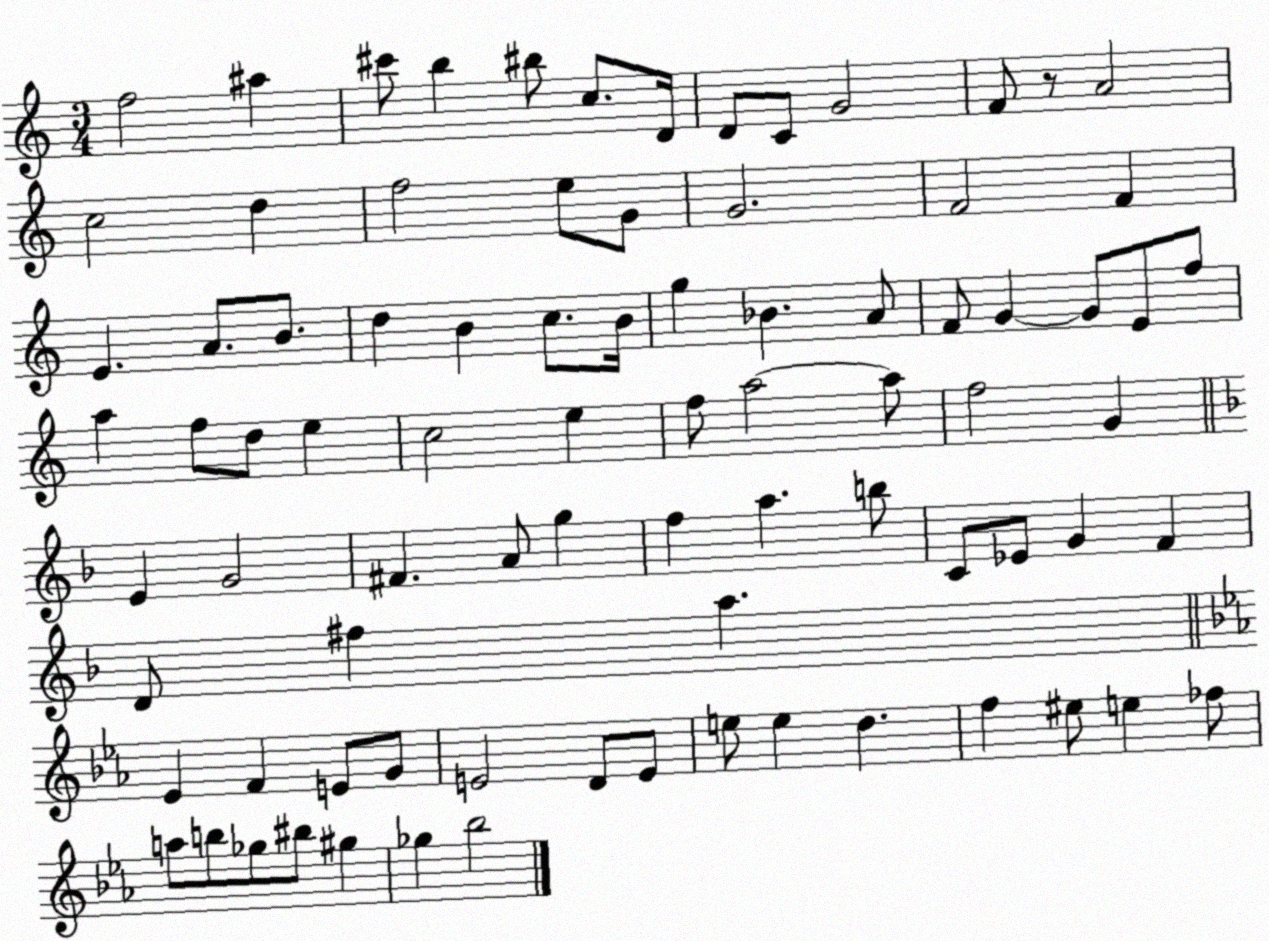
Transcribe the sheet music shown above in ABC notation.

X:1
T:
M:3/4
L:1/8
K:C
f4 ^a2 | ^c' b2 ^b =c3/2 D/2 | D C G4 | F z A4 |
c4 d2 | f4 e G | G6 | F4 F2 |
E3 A3/2 B3/2 | d2 B2 c3/2 B/2 | g2 _B3 A | F G2- G E f |
a2 f d e2 | c4 e2 | f a4- a | f4 G2 ||
K:F
E2 G4 | ^F3 A g2 | f2 a3 =b | C _E G2 F2 |
D ^f2 a3 ||
K:Eb
E2 F2 =E G | =E4 D =E | =e =e2 d3 | f2 ^e =e2 _f |
=a =b _g ^b ^g2 | _g2 b4 |]